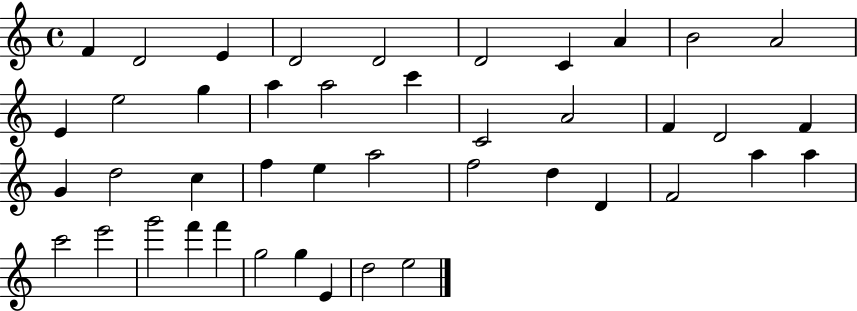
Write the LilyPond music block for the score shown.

{
  \clef treble
  \time 4/4
  \defaultTimeSignature
  \key c \major
  f'4 d'2 e'4 | d'2 d'2 | d'2 c'4 a'4 | b'2 a'2 | \break e'4 e''2 g''4 | a''4 a''2 c'''4 | c'2 a'2 | f'4 d'2 f'4 | \break g'4 d''2 c''4 | f''4 e''4 a''2 | f''2 d''4 d'4 | f'2 a''4 a''4 | \break c'''2 e'''2 | g'''2 f'''4 f'''4 | g''2 g''4 e'4 | d''2 e''2 | \break \bar "|."
}